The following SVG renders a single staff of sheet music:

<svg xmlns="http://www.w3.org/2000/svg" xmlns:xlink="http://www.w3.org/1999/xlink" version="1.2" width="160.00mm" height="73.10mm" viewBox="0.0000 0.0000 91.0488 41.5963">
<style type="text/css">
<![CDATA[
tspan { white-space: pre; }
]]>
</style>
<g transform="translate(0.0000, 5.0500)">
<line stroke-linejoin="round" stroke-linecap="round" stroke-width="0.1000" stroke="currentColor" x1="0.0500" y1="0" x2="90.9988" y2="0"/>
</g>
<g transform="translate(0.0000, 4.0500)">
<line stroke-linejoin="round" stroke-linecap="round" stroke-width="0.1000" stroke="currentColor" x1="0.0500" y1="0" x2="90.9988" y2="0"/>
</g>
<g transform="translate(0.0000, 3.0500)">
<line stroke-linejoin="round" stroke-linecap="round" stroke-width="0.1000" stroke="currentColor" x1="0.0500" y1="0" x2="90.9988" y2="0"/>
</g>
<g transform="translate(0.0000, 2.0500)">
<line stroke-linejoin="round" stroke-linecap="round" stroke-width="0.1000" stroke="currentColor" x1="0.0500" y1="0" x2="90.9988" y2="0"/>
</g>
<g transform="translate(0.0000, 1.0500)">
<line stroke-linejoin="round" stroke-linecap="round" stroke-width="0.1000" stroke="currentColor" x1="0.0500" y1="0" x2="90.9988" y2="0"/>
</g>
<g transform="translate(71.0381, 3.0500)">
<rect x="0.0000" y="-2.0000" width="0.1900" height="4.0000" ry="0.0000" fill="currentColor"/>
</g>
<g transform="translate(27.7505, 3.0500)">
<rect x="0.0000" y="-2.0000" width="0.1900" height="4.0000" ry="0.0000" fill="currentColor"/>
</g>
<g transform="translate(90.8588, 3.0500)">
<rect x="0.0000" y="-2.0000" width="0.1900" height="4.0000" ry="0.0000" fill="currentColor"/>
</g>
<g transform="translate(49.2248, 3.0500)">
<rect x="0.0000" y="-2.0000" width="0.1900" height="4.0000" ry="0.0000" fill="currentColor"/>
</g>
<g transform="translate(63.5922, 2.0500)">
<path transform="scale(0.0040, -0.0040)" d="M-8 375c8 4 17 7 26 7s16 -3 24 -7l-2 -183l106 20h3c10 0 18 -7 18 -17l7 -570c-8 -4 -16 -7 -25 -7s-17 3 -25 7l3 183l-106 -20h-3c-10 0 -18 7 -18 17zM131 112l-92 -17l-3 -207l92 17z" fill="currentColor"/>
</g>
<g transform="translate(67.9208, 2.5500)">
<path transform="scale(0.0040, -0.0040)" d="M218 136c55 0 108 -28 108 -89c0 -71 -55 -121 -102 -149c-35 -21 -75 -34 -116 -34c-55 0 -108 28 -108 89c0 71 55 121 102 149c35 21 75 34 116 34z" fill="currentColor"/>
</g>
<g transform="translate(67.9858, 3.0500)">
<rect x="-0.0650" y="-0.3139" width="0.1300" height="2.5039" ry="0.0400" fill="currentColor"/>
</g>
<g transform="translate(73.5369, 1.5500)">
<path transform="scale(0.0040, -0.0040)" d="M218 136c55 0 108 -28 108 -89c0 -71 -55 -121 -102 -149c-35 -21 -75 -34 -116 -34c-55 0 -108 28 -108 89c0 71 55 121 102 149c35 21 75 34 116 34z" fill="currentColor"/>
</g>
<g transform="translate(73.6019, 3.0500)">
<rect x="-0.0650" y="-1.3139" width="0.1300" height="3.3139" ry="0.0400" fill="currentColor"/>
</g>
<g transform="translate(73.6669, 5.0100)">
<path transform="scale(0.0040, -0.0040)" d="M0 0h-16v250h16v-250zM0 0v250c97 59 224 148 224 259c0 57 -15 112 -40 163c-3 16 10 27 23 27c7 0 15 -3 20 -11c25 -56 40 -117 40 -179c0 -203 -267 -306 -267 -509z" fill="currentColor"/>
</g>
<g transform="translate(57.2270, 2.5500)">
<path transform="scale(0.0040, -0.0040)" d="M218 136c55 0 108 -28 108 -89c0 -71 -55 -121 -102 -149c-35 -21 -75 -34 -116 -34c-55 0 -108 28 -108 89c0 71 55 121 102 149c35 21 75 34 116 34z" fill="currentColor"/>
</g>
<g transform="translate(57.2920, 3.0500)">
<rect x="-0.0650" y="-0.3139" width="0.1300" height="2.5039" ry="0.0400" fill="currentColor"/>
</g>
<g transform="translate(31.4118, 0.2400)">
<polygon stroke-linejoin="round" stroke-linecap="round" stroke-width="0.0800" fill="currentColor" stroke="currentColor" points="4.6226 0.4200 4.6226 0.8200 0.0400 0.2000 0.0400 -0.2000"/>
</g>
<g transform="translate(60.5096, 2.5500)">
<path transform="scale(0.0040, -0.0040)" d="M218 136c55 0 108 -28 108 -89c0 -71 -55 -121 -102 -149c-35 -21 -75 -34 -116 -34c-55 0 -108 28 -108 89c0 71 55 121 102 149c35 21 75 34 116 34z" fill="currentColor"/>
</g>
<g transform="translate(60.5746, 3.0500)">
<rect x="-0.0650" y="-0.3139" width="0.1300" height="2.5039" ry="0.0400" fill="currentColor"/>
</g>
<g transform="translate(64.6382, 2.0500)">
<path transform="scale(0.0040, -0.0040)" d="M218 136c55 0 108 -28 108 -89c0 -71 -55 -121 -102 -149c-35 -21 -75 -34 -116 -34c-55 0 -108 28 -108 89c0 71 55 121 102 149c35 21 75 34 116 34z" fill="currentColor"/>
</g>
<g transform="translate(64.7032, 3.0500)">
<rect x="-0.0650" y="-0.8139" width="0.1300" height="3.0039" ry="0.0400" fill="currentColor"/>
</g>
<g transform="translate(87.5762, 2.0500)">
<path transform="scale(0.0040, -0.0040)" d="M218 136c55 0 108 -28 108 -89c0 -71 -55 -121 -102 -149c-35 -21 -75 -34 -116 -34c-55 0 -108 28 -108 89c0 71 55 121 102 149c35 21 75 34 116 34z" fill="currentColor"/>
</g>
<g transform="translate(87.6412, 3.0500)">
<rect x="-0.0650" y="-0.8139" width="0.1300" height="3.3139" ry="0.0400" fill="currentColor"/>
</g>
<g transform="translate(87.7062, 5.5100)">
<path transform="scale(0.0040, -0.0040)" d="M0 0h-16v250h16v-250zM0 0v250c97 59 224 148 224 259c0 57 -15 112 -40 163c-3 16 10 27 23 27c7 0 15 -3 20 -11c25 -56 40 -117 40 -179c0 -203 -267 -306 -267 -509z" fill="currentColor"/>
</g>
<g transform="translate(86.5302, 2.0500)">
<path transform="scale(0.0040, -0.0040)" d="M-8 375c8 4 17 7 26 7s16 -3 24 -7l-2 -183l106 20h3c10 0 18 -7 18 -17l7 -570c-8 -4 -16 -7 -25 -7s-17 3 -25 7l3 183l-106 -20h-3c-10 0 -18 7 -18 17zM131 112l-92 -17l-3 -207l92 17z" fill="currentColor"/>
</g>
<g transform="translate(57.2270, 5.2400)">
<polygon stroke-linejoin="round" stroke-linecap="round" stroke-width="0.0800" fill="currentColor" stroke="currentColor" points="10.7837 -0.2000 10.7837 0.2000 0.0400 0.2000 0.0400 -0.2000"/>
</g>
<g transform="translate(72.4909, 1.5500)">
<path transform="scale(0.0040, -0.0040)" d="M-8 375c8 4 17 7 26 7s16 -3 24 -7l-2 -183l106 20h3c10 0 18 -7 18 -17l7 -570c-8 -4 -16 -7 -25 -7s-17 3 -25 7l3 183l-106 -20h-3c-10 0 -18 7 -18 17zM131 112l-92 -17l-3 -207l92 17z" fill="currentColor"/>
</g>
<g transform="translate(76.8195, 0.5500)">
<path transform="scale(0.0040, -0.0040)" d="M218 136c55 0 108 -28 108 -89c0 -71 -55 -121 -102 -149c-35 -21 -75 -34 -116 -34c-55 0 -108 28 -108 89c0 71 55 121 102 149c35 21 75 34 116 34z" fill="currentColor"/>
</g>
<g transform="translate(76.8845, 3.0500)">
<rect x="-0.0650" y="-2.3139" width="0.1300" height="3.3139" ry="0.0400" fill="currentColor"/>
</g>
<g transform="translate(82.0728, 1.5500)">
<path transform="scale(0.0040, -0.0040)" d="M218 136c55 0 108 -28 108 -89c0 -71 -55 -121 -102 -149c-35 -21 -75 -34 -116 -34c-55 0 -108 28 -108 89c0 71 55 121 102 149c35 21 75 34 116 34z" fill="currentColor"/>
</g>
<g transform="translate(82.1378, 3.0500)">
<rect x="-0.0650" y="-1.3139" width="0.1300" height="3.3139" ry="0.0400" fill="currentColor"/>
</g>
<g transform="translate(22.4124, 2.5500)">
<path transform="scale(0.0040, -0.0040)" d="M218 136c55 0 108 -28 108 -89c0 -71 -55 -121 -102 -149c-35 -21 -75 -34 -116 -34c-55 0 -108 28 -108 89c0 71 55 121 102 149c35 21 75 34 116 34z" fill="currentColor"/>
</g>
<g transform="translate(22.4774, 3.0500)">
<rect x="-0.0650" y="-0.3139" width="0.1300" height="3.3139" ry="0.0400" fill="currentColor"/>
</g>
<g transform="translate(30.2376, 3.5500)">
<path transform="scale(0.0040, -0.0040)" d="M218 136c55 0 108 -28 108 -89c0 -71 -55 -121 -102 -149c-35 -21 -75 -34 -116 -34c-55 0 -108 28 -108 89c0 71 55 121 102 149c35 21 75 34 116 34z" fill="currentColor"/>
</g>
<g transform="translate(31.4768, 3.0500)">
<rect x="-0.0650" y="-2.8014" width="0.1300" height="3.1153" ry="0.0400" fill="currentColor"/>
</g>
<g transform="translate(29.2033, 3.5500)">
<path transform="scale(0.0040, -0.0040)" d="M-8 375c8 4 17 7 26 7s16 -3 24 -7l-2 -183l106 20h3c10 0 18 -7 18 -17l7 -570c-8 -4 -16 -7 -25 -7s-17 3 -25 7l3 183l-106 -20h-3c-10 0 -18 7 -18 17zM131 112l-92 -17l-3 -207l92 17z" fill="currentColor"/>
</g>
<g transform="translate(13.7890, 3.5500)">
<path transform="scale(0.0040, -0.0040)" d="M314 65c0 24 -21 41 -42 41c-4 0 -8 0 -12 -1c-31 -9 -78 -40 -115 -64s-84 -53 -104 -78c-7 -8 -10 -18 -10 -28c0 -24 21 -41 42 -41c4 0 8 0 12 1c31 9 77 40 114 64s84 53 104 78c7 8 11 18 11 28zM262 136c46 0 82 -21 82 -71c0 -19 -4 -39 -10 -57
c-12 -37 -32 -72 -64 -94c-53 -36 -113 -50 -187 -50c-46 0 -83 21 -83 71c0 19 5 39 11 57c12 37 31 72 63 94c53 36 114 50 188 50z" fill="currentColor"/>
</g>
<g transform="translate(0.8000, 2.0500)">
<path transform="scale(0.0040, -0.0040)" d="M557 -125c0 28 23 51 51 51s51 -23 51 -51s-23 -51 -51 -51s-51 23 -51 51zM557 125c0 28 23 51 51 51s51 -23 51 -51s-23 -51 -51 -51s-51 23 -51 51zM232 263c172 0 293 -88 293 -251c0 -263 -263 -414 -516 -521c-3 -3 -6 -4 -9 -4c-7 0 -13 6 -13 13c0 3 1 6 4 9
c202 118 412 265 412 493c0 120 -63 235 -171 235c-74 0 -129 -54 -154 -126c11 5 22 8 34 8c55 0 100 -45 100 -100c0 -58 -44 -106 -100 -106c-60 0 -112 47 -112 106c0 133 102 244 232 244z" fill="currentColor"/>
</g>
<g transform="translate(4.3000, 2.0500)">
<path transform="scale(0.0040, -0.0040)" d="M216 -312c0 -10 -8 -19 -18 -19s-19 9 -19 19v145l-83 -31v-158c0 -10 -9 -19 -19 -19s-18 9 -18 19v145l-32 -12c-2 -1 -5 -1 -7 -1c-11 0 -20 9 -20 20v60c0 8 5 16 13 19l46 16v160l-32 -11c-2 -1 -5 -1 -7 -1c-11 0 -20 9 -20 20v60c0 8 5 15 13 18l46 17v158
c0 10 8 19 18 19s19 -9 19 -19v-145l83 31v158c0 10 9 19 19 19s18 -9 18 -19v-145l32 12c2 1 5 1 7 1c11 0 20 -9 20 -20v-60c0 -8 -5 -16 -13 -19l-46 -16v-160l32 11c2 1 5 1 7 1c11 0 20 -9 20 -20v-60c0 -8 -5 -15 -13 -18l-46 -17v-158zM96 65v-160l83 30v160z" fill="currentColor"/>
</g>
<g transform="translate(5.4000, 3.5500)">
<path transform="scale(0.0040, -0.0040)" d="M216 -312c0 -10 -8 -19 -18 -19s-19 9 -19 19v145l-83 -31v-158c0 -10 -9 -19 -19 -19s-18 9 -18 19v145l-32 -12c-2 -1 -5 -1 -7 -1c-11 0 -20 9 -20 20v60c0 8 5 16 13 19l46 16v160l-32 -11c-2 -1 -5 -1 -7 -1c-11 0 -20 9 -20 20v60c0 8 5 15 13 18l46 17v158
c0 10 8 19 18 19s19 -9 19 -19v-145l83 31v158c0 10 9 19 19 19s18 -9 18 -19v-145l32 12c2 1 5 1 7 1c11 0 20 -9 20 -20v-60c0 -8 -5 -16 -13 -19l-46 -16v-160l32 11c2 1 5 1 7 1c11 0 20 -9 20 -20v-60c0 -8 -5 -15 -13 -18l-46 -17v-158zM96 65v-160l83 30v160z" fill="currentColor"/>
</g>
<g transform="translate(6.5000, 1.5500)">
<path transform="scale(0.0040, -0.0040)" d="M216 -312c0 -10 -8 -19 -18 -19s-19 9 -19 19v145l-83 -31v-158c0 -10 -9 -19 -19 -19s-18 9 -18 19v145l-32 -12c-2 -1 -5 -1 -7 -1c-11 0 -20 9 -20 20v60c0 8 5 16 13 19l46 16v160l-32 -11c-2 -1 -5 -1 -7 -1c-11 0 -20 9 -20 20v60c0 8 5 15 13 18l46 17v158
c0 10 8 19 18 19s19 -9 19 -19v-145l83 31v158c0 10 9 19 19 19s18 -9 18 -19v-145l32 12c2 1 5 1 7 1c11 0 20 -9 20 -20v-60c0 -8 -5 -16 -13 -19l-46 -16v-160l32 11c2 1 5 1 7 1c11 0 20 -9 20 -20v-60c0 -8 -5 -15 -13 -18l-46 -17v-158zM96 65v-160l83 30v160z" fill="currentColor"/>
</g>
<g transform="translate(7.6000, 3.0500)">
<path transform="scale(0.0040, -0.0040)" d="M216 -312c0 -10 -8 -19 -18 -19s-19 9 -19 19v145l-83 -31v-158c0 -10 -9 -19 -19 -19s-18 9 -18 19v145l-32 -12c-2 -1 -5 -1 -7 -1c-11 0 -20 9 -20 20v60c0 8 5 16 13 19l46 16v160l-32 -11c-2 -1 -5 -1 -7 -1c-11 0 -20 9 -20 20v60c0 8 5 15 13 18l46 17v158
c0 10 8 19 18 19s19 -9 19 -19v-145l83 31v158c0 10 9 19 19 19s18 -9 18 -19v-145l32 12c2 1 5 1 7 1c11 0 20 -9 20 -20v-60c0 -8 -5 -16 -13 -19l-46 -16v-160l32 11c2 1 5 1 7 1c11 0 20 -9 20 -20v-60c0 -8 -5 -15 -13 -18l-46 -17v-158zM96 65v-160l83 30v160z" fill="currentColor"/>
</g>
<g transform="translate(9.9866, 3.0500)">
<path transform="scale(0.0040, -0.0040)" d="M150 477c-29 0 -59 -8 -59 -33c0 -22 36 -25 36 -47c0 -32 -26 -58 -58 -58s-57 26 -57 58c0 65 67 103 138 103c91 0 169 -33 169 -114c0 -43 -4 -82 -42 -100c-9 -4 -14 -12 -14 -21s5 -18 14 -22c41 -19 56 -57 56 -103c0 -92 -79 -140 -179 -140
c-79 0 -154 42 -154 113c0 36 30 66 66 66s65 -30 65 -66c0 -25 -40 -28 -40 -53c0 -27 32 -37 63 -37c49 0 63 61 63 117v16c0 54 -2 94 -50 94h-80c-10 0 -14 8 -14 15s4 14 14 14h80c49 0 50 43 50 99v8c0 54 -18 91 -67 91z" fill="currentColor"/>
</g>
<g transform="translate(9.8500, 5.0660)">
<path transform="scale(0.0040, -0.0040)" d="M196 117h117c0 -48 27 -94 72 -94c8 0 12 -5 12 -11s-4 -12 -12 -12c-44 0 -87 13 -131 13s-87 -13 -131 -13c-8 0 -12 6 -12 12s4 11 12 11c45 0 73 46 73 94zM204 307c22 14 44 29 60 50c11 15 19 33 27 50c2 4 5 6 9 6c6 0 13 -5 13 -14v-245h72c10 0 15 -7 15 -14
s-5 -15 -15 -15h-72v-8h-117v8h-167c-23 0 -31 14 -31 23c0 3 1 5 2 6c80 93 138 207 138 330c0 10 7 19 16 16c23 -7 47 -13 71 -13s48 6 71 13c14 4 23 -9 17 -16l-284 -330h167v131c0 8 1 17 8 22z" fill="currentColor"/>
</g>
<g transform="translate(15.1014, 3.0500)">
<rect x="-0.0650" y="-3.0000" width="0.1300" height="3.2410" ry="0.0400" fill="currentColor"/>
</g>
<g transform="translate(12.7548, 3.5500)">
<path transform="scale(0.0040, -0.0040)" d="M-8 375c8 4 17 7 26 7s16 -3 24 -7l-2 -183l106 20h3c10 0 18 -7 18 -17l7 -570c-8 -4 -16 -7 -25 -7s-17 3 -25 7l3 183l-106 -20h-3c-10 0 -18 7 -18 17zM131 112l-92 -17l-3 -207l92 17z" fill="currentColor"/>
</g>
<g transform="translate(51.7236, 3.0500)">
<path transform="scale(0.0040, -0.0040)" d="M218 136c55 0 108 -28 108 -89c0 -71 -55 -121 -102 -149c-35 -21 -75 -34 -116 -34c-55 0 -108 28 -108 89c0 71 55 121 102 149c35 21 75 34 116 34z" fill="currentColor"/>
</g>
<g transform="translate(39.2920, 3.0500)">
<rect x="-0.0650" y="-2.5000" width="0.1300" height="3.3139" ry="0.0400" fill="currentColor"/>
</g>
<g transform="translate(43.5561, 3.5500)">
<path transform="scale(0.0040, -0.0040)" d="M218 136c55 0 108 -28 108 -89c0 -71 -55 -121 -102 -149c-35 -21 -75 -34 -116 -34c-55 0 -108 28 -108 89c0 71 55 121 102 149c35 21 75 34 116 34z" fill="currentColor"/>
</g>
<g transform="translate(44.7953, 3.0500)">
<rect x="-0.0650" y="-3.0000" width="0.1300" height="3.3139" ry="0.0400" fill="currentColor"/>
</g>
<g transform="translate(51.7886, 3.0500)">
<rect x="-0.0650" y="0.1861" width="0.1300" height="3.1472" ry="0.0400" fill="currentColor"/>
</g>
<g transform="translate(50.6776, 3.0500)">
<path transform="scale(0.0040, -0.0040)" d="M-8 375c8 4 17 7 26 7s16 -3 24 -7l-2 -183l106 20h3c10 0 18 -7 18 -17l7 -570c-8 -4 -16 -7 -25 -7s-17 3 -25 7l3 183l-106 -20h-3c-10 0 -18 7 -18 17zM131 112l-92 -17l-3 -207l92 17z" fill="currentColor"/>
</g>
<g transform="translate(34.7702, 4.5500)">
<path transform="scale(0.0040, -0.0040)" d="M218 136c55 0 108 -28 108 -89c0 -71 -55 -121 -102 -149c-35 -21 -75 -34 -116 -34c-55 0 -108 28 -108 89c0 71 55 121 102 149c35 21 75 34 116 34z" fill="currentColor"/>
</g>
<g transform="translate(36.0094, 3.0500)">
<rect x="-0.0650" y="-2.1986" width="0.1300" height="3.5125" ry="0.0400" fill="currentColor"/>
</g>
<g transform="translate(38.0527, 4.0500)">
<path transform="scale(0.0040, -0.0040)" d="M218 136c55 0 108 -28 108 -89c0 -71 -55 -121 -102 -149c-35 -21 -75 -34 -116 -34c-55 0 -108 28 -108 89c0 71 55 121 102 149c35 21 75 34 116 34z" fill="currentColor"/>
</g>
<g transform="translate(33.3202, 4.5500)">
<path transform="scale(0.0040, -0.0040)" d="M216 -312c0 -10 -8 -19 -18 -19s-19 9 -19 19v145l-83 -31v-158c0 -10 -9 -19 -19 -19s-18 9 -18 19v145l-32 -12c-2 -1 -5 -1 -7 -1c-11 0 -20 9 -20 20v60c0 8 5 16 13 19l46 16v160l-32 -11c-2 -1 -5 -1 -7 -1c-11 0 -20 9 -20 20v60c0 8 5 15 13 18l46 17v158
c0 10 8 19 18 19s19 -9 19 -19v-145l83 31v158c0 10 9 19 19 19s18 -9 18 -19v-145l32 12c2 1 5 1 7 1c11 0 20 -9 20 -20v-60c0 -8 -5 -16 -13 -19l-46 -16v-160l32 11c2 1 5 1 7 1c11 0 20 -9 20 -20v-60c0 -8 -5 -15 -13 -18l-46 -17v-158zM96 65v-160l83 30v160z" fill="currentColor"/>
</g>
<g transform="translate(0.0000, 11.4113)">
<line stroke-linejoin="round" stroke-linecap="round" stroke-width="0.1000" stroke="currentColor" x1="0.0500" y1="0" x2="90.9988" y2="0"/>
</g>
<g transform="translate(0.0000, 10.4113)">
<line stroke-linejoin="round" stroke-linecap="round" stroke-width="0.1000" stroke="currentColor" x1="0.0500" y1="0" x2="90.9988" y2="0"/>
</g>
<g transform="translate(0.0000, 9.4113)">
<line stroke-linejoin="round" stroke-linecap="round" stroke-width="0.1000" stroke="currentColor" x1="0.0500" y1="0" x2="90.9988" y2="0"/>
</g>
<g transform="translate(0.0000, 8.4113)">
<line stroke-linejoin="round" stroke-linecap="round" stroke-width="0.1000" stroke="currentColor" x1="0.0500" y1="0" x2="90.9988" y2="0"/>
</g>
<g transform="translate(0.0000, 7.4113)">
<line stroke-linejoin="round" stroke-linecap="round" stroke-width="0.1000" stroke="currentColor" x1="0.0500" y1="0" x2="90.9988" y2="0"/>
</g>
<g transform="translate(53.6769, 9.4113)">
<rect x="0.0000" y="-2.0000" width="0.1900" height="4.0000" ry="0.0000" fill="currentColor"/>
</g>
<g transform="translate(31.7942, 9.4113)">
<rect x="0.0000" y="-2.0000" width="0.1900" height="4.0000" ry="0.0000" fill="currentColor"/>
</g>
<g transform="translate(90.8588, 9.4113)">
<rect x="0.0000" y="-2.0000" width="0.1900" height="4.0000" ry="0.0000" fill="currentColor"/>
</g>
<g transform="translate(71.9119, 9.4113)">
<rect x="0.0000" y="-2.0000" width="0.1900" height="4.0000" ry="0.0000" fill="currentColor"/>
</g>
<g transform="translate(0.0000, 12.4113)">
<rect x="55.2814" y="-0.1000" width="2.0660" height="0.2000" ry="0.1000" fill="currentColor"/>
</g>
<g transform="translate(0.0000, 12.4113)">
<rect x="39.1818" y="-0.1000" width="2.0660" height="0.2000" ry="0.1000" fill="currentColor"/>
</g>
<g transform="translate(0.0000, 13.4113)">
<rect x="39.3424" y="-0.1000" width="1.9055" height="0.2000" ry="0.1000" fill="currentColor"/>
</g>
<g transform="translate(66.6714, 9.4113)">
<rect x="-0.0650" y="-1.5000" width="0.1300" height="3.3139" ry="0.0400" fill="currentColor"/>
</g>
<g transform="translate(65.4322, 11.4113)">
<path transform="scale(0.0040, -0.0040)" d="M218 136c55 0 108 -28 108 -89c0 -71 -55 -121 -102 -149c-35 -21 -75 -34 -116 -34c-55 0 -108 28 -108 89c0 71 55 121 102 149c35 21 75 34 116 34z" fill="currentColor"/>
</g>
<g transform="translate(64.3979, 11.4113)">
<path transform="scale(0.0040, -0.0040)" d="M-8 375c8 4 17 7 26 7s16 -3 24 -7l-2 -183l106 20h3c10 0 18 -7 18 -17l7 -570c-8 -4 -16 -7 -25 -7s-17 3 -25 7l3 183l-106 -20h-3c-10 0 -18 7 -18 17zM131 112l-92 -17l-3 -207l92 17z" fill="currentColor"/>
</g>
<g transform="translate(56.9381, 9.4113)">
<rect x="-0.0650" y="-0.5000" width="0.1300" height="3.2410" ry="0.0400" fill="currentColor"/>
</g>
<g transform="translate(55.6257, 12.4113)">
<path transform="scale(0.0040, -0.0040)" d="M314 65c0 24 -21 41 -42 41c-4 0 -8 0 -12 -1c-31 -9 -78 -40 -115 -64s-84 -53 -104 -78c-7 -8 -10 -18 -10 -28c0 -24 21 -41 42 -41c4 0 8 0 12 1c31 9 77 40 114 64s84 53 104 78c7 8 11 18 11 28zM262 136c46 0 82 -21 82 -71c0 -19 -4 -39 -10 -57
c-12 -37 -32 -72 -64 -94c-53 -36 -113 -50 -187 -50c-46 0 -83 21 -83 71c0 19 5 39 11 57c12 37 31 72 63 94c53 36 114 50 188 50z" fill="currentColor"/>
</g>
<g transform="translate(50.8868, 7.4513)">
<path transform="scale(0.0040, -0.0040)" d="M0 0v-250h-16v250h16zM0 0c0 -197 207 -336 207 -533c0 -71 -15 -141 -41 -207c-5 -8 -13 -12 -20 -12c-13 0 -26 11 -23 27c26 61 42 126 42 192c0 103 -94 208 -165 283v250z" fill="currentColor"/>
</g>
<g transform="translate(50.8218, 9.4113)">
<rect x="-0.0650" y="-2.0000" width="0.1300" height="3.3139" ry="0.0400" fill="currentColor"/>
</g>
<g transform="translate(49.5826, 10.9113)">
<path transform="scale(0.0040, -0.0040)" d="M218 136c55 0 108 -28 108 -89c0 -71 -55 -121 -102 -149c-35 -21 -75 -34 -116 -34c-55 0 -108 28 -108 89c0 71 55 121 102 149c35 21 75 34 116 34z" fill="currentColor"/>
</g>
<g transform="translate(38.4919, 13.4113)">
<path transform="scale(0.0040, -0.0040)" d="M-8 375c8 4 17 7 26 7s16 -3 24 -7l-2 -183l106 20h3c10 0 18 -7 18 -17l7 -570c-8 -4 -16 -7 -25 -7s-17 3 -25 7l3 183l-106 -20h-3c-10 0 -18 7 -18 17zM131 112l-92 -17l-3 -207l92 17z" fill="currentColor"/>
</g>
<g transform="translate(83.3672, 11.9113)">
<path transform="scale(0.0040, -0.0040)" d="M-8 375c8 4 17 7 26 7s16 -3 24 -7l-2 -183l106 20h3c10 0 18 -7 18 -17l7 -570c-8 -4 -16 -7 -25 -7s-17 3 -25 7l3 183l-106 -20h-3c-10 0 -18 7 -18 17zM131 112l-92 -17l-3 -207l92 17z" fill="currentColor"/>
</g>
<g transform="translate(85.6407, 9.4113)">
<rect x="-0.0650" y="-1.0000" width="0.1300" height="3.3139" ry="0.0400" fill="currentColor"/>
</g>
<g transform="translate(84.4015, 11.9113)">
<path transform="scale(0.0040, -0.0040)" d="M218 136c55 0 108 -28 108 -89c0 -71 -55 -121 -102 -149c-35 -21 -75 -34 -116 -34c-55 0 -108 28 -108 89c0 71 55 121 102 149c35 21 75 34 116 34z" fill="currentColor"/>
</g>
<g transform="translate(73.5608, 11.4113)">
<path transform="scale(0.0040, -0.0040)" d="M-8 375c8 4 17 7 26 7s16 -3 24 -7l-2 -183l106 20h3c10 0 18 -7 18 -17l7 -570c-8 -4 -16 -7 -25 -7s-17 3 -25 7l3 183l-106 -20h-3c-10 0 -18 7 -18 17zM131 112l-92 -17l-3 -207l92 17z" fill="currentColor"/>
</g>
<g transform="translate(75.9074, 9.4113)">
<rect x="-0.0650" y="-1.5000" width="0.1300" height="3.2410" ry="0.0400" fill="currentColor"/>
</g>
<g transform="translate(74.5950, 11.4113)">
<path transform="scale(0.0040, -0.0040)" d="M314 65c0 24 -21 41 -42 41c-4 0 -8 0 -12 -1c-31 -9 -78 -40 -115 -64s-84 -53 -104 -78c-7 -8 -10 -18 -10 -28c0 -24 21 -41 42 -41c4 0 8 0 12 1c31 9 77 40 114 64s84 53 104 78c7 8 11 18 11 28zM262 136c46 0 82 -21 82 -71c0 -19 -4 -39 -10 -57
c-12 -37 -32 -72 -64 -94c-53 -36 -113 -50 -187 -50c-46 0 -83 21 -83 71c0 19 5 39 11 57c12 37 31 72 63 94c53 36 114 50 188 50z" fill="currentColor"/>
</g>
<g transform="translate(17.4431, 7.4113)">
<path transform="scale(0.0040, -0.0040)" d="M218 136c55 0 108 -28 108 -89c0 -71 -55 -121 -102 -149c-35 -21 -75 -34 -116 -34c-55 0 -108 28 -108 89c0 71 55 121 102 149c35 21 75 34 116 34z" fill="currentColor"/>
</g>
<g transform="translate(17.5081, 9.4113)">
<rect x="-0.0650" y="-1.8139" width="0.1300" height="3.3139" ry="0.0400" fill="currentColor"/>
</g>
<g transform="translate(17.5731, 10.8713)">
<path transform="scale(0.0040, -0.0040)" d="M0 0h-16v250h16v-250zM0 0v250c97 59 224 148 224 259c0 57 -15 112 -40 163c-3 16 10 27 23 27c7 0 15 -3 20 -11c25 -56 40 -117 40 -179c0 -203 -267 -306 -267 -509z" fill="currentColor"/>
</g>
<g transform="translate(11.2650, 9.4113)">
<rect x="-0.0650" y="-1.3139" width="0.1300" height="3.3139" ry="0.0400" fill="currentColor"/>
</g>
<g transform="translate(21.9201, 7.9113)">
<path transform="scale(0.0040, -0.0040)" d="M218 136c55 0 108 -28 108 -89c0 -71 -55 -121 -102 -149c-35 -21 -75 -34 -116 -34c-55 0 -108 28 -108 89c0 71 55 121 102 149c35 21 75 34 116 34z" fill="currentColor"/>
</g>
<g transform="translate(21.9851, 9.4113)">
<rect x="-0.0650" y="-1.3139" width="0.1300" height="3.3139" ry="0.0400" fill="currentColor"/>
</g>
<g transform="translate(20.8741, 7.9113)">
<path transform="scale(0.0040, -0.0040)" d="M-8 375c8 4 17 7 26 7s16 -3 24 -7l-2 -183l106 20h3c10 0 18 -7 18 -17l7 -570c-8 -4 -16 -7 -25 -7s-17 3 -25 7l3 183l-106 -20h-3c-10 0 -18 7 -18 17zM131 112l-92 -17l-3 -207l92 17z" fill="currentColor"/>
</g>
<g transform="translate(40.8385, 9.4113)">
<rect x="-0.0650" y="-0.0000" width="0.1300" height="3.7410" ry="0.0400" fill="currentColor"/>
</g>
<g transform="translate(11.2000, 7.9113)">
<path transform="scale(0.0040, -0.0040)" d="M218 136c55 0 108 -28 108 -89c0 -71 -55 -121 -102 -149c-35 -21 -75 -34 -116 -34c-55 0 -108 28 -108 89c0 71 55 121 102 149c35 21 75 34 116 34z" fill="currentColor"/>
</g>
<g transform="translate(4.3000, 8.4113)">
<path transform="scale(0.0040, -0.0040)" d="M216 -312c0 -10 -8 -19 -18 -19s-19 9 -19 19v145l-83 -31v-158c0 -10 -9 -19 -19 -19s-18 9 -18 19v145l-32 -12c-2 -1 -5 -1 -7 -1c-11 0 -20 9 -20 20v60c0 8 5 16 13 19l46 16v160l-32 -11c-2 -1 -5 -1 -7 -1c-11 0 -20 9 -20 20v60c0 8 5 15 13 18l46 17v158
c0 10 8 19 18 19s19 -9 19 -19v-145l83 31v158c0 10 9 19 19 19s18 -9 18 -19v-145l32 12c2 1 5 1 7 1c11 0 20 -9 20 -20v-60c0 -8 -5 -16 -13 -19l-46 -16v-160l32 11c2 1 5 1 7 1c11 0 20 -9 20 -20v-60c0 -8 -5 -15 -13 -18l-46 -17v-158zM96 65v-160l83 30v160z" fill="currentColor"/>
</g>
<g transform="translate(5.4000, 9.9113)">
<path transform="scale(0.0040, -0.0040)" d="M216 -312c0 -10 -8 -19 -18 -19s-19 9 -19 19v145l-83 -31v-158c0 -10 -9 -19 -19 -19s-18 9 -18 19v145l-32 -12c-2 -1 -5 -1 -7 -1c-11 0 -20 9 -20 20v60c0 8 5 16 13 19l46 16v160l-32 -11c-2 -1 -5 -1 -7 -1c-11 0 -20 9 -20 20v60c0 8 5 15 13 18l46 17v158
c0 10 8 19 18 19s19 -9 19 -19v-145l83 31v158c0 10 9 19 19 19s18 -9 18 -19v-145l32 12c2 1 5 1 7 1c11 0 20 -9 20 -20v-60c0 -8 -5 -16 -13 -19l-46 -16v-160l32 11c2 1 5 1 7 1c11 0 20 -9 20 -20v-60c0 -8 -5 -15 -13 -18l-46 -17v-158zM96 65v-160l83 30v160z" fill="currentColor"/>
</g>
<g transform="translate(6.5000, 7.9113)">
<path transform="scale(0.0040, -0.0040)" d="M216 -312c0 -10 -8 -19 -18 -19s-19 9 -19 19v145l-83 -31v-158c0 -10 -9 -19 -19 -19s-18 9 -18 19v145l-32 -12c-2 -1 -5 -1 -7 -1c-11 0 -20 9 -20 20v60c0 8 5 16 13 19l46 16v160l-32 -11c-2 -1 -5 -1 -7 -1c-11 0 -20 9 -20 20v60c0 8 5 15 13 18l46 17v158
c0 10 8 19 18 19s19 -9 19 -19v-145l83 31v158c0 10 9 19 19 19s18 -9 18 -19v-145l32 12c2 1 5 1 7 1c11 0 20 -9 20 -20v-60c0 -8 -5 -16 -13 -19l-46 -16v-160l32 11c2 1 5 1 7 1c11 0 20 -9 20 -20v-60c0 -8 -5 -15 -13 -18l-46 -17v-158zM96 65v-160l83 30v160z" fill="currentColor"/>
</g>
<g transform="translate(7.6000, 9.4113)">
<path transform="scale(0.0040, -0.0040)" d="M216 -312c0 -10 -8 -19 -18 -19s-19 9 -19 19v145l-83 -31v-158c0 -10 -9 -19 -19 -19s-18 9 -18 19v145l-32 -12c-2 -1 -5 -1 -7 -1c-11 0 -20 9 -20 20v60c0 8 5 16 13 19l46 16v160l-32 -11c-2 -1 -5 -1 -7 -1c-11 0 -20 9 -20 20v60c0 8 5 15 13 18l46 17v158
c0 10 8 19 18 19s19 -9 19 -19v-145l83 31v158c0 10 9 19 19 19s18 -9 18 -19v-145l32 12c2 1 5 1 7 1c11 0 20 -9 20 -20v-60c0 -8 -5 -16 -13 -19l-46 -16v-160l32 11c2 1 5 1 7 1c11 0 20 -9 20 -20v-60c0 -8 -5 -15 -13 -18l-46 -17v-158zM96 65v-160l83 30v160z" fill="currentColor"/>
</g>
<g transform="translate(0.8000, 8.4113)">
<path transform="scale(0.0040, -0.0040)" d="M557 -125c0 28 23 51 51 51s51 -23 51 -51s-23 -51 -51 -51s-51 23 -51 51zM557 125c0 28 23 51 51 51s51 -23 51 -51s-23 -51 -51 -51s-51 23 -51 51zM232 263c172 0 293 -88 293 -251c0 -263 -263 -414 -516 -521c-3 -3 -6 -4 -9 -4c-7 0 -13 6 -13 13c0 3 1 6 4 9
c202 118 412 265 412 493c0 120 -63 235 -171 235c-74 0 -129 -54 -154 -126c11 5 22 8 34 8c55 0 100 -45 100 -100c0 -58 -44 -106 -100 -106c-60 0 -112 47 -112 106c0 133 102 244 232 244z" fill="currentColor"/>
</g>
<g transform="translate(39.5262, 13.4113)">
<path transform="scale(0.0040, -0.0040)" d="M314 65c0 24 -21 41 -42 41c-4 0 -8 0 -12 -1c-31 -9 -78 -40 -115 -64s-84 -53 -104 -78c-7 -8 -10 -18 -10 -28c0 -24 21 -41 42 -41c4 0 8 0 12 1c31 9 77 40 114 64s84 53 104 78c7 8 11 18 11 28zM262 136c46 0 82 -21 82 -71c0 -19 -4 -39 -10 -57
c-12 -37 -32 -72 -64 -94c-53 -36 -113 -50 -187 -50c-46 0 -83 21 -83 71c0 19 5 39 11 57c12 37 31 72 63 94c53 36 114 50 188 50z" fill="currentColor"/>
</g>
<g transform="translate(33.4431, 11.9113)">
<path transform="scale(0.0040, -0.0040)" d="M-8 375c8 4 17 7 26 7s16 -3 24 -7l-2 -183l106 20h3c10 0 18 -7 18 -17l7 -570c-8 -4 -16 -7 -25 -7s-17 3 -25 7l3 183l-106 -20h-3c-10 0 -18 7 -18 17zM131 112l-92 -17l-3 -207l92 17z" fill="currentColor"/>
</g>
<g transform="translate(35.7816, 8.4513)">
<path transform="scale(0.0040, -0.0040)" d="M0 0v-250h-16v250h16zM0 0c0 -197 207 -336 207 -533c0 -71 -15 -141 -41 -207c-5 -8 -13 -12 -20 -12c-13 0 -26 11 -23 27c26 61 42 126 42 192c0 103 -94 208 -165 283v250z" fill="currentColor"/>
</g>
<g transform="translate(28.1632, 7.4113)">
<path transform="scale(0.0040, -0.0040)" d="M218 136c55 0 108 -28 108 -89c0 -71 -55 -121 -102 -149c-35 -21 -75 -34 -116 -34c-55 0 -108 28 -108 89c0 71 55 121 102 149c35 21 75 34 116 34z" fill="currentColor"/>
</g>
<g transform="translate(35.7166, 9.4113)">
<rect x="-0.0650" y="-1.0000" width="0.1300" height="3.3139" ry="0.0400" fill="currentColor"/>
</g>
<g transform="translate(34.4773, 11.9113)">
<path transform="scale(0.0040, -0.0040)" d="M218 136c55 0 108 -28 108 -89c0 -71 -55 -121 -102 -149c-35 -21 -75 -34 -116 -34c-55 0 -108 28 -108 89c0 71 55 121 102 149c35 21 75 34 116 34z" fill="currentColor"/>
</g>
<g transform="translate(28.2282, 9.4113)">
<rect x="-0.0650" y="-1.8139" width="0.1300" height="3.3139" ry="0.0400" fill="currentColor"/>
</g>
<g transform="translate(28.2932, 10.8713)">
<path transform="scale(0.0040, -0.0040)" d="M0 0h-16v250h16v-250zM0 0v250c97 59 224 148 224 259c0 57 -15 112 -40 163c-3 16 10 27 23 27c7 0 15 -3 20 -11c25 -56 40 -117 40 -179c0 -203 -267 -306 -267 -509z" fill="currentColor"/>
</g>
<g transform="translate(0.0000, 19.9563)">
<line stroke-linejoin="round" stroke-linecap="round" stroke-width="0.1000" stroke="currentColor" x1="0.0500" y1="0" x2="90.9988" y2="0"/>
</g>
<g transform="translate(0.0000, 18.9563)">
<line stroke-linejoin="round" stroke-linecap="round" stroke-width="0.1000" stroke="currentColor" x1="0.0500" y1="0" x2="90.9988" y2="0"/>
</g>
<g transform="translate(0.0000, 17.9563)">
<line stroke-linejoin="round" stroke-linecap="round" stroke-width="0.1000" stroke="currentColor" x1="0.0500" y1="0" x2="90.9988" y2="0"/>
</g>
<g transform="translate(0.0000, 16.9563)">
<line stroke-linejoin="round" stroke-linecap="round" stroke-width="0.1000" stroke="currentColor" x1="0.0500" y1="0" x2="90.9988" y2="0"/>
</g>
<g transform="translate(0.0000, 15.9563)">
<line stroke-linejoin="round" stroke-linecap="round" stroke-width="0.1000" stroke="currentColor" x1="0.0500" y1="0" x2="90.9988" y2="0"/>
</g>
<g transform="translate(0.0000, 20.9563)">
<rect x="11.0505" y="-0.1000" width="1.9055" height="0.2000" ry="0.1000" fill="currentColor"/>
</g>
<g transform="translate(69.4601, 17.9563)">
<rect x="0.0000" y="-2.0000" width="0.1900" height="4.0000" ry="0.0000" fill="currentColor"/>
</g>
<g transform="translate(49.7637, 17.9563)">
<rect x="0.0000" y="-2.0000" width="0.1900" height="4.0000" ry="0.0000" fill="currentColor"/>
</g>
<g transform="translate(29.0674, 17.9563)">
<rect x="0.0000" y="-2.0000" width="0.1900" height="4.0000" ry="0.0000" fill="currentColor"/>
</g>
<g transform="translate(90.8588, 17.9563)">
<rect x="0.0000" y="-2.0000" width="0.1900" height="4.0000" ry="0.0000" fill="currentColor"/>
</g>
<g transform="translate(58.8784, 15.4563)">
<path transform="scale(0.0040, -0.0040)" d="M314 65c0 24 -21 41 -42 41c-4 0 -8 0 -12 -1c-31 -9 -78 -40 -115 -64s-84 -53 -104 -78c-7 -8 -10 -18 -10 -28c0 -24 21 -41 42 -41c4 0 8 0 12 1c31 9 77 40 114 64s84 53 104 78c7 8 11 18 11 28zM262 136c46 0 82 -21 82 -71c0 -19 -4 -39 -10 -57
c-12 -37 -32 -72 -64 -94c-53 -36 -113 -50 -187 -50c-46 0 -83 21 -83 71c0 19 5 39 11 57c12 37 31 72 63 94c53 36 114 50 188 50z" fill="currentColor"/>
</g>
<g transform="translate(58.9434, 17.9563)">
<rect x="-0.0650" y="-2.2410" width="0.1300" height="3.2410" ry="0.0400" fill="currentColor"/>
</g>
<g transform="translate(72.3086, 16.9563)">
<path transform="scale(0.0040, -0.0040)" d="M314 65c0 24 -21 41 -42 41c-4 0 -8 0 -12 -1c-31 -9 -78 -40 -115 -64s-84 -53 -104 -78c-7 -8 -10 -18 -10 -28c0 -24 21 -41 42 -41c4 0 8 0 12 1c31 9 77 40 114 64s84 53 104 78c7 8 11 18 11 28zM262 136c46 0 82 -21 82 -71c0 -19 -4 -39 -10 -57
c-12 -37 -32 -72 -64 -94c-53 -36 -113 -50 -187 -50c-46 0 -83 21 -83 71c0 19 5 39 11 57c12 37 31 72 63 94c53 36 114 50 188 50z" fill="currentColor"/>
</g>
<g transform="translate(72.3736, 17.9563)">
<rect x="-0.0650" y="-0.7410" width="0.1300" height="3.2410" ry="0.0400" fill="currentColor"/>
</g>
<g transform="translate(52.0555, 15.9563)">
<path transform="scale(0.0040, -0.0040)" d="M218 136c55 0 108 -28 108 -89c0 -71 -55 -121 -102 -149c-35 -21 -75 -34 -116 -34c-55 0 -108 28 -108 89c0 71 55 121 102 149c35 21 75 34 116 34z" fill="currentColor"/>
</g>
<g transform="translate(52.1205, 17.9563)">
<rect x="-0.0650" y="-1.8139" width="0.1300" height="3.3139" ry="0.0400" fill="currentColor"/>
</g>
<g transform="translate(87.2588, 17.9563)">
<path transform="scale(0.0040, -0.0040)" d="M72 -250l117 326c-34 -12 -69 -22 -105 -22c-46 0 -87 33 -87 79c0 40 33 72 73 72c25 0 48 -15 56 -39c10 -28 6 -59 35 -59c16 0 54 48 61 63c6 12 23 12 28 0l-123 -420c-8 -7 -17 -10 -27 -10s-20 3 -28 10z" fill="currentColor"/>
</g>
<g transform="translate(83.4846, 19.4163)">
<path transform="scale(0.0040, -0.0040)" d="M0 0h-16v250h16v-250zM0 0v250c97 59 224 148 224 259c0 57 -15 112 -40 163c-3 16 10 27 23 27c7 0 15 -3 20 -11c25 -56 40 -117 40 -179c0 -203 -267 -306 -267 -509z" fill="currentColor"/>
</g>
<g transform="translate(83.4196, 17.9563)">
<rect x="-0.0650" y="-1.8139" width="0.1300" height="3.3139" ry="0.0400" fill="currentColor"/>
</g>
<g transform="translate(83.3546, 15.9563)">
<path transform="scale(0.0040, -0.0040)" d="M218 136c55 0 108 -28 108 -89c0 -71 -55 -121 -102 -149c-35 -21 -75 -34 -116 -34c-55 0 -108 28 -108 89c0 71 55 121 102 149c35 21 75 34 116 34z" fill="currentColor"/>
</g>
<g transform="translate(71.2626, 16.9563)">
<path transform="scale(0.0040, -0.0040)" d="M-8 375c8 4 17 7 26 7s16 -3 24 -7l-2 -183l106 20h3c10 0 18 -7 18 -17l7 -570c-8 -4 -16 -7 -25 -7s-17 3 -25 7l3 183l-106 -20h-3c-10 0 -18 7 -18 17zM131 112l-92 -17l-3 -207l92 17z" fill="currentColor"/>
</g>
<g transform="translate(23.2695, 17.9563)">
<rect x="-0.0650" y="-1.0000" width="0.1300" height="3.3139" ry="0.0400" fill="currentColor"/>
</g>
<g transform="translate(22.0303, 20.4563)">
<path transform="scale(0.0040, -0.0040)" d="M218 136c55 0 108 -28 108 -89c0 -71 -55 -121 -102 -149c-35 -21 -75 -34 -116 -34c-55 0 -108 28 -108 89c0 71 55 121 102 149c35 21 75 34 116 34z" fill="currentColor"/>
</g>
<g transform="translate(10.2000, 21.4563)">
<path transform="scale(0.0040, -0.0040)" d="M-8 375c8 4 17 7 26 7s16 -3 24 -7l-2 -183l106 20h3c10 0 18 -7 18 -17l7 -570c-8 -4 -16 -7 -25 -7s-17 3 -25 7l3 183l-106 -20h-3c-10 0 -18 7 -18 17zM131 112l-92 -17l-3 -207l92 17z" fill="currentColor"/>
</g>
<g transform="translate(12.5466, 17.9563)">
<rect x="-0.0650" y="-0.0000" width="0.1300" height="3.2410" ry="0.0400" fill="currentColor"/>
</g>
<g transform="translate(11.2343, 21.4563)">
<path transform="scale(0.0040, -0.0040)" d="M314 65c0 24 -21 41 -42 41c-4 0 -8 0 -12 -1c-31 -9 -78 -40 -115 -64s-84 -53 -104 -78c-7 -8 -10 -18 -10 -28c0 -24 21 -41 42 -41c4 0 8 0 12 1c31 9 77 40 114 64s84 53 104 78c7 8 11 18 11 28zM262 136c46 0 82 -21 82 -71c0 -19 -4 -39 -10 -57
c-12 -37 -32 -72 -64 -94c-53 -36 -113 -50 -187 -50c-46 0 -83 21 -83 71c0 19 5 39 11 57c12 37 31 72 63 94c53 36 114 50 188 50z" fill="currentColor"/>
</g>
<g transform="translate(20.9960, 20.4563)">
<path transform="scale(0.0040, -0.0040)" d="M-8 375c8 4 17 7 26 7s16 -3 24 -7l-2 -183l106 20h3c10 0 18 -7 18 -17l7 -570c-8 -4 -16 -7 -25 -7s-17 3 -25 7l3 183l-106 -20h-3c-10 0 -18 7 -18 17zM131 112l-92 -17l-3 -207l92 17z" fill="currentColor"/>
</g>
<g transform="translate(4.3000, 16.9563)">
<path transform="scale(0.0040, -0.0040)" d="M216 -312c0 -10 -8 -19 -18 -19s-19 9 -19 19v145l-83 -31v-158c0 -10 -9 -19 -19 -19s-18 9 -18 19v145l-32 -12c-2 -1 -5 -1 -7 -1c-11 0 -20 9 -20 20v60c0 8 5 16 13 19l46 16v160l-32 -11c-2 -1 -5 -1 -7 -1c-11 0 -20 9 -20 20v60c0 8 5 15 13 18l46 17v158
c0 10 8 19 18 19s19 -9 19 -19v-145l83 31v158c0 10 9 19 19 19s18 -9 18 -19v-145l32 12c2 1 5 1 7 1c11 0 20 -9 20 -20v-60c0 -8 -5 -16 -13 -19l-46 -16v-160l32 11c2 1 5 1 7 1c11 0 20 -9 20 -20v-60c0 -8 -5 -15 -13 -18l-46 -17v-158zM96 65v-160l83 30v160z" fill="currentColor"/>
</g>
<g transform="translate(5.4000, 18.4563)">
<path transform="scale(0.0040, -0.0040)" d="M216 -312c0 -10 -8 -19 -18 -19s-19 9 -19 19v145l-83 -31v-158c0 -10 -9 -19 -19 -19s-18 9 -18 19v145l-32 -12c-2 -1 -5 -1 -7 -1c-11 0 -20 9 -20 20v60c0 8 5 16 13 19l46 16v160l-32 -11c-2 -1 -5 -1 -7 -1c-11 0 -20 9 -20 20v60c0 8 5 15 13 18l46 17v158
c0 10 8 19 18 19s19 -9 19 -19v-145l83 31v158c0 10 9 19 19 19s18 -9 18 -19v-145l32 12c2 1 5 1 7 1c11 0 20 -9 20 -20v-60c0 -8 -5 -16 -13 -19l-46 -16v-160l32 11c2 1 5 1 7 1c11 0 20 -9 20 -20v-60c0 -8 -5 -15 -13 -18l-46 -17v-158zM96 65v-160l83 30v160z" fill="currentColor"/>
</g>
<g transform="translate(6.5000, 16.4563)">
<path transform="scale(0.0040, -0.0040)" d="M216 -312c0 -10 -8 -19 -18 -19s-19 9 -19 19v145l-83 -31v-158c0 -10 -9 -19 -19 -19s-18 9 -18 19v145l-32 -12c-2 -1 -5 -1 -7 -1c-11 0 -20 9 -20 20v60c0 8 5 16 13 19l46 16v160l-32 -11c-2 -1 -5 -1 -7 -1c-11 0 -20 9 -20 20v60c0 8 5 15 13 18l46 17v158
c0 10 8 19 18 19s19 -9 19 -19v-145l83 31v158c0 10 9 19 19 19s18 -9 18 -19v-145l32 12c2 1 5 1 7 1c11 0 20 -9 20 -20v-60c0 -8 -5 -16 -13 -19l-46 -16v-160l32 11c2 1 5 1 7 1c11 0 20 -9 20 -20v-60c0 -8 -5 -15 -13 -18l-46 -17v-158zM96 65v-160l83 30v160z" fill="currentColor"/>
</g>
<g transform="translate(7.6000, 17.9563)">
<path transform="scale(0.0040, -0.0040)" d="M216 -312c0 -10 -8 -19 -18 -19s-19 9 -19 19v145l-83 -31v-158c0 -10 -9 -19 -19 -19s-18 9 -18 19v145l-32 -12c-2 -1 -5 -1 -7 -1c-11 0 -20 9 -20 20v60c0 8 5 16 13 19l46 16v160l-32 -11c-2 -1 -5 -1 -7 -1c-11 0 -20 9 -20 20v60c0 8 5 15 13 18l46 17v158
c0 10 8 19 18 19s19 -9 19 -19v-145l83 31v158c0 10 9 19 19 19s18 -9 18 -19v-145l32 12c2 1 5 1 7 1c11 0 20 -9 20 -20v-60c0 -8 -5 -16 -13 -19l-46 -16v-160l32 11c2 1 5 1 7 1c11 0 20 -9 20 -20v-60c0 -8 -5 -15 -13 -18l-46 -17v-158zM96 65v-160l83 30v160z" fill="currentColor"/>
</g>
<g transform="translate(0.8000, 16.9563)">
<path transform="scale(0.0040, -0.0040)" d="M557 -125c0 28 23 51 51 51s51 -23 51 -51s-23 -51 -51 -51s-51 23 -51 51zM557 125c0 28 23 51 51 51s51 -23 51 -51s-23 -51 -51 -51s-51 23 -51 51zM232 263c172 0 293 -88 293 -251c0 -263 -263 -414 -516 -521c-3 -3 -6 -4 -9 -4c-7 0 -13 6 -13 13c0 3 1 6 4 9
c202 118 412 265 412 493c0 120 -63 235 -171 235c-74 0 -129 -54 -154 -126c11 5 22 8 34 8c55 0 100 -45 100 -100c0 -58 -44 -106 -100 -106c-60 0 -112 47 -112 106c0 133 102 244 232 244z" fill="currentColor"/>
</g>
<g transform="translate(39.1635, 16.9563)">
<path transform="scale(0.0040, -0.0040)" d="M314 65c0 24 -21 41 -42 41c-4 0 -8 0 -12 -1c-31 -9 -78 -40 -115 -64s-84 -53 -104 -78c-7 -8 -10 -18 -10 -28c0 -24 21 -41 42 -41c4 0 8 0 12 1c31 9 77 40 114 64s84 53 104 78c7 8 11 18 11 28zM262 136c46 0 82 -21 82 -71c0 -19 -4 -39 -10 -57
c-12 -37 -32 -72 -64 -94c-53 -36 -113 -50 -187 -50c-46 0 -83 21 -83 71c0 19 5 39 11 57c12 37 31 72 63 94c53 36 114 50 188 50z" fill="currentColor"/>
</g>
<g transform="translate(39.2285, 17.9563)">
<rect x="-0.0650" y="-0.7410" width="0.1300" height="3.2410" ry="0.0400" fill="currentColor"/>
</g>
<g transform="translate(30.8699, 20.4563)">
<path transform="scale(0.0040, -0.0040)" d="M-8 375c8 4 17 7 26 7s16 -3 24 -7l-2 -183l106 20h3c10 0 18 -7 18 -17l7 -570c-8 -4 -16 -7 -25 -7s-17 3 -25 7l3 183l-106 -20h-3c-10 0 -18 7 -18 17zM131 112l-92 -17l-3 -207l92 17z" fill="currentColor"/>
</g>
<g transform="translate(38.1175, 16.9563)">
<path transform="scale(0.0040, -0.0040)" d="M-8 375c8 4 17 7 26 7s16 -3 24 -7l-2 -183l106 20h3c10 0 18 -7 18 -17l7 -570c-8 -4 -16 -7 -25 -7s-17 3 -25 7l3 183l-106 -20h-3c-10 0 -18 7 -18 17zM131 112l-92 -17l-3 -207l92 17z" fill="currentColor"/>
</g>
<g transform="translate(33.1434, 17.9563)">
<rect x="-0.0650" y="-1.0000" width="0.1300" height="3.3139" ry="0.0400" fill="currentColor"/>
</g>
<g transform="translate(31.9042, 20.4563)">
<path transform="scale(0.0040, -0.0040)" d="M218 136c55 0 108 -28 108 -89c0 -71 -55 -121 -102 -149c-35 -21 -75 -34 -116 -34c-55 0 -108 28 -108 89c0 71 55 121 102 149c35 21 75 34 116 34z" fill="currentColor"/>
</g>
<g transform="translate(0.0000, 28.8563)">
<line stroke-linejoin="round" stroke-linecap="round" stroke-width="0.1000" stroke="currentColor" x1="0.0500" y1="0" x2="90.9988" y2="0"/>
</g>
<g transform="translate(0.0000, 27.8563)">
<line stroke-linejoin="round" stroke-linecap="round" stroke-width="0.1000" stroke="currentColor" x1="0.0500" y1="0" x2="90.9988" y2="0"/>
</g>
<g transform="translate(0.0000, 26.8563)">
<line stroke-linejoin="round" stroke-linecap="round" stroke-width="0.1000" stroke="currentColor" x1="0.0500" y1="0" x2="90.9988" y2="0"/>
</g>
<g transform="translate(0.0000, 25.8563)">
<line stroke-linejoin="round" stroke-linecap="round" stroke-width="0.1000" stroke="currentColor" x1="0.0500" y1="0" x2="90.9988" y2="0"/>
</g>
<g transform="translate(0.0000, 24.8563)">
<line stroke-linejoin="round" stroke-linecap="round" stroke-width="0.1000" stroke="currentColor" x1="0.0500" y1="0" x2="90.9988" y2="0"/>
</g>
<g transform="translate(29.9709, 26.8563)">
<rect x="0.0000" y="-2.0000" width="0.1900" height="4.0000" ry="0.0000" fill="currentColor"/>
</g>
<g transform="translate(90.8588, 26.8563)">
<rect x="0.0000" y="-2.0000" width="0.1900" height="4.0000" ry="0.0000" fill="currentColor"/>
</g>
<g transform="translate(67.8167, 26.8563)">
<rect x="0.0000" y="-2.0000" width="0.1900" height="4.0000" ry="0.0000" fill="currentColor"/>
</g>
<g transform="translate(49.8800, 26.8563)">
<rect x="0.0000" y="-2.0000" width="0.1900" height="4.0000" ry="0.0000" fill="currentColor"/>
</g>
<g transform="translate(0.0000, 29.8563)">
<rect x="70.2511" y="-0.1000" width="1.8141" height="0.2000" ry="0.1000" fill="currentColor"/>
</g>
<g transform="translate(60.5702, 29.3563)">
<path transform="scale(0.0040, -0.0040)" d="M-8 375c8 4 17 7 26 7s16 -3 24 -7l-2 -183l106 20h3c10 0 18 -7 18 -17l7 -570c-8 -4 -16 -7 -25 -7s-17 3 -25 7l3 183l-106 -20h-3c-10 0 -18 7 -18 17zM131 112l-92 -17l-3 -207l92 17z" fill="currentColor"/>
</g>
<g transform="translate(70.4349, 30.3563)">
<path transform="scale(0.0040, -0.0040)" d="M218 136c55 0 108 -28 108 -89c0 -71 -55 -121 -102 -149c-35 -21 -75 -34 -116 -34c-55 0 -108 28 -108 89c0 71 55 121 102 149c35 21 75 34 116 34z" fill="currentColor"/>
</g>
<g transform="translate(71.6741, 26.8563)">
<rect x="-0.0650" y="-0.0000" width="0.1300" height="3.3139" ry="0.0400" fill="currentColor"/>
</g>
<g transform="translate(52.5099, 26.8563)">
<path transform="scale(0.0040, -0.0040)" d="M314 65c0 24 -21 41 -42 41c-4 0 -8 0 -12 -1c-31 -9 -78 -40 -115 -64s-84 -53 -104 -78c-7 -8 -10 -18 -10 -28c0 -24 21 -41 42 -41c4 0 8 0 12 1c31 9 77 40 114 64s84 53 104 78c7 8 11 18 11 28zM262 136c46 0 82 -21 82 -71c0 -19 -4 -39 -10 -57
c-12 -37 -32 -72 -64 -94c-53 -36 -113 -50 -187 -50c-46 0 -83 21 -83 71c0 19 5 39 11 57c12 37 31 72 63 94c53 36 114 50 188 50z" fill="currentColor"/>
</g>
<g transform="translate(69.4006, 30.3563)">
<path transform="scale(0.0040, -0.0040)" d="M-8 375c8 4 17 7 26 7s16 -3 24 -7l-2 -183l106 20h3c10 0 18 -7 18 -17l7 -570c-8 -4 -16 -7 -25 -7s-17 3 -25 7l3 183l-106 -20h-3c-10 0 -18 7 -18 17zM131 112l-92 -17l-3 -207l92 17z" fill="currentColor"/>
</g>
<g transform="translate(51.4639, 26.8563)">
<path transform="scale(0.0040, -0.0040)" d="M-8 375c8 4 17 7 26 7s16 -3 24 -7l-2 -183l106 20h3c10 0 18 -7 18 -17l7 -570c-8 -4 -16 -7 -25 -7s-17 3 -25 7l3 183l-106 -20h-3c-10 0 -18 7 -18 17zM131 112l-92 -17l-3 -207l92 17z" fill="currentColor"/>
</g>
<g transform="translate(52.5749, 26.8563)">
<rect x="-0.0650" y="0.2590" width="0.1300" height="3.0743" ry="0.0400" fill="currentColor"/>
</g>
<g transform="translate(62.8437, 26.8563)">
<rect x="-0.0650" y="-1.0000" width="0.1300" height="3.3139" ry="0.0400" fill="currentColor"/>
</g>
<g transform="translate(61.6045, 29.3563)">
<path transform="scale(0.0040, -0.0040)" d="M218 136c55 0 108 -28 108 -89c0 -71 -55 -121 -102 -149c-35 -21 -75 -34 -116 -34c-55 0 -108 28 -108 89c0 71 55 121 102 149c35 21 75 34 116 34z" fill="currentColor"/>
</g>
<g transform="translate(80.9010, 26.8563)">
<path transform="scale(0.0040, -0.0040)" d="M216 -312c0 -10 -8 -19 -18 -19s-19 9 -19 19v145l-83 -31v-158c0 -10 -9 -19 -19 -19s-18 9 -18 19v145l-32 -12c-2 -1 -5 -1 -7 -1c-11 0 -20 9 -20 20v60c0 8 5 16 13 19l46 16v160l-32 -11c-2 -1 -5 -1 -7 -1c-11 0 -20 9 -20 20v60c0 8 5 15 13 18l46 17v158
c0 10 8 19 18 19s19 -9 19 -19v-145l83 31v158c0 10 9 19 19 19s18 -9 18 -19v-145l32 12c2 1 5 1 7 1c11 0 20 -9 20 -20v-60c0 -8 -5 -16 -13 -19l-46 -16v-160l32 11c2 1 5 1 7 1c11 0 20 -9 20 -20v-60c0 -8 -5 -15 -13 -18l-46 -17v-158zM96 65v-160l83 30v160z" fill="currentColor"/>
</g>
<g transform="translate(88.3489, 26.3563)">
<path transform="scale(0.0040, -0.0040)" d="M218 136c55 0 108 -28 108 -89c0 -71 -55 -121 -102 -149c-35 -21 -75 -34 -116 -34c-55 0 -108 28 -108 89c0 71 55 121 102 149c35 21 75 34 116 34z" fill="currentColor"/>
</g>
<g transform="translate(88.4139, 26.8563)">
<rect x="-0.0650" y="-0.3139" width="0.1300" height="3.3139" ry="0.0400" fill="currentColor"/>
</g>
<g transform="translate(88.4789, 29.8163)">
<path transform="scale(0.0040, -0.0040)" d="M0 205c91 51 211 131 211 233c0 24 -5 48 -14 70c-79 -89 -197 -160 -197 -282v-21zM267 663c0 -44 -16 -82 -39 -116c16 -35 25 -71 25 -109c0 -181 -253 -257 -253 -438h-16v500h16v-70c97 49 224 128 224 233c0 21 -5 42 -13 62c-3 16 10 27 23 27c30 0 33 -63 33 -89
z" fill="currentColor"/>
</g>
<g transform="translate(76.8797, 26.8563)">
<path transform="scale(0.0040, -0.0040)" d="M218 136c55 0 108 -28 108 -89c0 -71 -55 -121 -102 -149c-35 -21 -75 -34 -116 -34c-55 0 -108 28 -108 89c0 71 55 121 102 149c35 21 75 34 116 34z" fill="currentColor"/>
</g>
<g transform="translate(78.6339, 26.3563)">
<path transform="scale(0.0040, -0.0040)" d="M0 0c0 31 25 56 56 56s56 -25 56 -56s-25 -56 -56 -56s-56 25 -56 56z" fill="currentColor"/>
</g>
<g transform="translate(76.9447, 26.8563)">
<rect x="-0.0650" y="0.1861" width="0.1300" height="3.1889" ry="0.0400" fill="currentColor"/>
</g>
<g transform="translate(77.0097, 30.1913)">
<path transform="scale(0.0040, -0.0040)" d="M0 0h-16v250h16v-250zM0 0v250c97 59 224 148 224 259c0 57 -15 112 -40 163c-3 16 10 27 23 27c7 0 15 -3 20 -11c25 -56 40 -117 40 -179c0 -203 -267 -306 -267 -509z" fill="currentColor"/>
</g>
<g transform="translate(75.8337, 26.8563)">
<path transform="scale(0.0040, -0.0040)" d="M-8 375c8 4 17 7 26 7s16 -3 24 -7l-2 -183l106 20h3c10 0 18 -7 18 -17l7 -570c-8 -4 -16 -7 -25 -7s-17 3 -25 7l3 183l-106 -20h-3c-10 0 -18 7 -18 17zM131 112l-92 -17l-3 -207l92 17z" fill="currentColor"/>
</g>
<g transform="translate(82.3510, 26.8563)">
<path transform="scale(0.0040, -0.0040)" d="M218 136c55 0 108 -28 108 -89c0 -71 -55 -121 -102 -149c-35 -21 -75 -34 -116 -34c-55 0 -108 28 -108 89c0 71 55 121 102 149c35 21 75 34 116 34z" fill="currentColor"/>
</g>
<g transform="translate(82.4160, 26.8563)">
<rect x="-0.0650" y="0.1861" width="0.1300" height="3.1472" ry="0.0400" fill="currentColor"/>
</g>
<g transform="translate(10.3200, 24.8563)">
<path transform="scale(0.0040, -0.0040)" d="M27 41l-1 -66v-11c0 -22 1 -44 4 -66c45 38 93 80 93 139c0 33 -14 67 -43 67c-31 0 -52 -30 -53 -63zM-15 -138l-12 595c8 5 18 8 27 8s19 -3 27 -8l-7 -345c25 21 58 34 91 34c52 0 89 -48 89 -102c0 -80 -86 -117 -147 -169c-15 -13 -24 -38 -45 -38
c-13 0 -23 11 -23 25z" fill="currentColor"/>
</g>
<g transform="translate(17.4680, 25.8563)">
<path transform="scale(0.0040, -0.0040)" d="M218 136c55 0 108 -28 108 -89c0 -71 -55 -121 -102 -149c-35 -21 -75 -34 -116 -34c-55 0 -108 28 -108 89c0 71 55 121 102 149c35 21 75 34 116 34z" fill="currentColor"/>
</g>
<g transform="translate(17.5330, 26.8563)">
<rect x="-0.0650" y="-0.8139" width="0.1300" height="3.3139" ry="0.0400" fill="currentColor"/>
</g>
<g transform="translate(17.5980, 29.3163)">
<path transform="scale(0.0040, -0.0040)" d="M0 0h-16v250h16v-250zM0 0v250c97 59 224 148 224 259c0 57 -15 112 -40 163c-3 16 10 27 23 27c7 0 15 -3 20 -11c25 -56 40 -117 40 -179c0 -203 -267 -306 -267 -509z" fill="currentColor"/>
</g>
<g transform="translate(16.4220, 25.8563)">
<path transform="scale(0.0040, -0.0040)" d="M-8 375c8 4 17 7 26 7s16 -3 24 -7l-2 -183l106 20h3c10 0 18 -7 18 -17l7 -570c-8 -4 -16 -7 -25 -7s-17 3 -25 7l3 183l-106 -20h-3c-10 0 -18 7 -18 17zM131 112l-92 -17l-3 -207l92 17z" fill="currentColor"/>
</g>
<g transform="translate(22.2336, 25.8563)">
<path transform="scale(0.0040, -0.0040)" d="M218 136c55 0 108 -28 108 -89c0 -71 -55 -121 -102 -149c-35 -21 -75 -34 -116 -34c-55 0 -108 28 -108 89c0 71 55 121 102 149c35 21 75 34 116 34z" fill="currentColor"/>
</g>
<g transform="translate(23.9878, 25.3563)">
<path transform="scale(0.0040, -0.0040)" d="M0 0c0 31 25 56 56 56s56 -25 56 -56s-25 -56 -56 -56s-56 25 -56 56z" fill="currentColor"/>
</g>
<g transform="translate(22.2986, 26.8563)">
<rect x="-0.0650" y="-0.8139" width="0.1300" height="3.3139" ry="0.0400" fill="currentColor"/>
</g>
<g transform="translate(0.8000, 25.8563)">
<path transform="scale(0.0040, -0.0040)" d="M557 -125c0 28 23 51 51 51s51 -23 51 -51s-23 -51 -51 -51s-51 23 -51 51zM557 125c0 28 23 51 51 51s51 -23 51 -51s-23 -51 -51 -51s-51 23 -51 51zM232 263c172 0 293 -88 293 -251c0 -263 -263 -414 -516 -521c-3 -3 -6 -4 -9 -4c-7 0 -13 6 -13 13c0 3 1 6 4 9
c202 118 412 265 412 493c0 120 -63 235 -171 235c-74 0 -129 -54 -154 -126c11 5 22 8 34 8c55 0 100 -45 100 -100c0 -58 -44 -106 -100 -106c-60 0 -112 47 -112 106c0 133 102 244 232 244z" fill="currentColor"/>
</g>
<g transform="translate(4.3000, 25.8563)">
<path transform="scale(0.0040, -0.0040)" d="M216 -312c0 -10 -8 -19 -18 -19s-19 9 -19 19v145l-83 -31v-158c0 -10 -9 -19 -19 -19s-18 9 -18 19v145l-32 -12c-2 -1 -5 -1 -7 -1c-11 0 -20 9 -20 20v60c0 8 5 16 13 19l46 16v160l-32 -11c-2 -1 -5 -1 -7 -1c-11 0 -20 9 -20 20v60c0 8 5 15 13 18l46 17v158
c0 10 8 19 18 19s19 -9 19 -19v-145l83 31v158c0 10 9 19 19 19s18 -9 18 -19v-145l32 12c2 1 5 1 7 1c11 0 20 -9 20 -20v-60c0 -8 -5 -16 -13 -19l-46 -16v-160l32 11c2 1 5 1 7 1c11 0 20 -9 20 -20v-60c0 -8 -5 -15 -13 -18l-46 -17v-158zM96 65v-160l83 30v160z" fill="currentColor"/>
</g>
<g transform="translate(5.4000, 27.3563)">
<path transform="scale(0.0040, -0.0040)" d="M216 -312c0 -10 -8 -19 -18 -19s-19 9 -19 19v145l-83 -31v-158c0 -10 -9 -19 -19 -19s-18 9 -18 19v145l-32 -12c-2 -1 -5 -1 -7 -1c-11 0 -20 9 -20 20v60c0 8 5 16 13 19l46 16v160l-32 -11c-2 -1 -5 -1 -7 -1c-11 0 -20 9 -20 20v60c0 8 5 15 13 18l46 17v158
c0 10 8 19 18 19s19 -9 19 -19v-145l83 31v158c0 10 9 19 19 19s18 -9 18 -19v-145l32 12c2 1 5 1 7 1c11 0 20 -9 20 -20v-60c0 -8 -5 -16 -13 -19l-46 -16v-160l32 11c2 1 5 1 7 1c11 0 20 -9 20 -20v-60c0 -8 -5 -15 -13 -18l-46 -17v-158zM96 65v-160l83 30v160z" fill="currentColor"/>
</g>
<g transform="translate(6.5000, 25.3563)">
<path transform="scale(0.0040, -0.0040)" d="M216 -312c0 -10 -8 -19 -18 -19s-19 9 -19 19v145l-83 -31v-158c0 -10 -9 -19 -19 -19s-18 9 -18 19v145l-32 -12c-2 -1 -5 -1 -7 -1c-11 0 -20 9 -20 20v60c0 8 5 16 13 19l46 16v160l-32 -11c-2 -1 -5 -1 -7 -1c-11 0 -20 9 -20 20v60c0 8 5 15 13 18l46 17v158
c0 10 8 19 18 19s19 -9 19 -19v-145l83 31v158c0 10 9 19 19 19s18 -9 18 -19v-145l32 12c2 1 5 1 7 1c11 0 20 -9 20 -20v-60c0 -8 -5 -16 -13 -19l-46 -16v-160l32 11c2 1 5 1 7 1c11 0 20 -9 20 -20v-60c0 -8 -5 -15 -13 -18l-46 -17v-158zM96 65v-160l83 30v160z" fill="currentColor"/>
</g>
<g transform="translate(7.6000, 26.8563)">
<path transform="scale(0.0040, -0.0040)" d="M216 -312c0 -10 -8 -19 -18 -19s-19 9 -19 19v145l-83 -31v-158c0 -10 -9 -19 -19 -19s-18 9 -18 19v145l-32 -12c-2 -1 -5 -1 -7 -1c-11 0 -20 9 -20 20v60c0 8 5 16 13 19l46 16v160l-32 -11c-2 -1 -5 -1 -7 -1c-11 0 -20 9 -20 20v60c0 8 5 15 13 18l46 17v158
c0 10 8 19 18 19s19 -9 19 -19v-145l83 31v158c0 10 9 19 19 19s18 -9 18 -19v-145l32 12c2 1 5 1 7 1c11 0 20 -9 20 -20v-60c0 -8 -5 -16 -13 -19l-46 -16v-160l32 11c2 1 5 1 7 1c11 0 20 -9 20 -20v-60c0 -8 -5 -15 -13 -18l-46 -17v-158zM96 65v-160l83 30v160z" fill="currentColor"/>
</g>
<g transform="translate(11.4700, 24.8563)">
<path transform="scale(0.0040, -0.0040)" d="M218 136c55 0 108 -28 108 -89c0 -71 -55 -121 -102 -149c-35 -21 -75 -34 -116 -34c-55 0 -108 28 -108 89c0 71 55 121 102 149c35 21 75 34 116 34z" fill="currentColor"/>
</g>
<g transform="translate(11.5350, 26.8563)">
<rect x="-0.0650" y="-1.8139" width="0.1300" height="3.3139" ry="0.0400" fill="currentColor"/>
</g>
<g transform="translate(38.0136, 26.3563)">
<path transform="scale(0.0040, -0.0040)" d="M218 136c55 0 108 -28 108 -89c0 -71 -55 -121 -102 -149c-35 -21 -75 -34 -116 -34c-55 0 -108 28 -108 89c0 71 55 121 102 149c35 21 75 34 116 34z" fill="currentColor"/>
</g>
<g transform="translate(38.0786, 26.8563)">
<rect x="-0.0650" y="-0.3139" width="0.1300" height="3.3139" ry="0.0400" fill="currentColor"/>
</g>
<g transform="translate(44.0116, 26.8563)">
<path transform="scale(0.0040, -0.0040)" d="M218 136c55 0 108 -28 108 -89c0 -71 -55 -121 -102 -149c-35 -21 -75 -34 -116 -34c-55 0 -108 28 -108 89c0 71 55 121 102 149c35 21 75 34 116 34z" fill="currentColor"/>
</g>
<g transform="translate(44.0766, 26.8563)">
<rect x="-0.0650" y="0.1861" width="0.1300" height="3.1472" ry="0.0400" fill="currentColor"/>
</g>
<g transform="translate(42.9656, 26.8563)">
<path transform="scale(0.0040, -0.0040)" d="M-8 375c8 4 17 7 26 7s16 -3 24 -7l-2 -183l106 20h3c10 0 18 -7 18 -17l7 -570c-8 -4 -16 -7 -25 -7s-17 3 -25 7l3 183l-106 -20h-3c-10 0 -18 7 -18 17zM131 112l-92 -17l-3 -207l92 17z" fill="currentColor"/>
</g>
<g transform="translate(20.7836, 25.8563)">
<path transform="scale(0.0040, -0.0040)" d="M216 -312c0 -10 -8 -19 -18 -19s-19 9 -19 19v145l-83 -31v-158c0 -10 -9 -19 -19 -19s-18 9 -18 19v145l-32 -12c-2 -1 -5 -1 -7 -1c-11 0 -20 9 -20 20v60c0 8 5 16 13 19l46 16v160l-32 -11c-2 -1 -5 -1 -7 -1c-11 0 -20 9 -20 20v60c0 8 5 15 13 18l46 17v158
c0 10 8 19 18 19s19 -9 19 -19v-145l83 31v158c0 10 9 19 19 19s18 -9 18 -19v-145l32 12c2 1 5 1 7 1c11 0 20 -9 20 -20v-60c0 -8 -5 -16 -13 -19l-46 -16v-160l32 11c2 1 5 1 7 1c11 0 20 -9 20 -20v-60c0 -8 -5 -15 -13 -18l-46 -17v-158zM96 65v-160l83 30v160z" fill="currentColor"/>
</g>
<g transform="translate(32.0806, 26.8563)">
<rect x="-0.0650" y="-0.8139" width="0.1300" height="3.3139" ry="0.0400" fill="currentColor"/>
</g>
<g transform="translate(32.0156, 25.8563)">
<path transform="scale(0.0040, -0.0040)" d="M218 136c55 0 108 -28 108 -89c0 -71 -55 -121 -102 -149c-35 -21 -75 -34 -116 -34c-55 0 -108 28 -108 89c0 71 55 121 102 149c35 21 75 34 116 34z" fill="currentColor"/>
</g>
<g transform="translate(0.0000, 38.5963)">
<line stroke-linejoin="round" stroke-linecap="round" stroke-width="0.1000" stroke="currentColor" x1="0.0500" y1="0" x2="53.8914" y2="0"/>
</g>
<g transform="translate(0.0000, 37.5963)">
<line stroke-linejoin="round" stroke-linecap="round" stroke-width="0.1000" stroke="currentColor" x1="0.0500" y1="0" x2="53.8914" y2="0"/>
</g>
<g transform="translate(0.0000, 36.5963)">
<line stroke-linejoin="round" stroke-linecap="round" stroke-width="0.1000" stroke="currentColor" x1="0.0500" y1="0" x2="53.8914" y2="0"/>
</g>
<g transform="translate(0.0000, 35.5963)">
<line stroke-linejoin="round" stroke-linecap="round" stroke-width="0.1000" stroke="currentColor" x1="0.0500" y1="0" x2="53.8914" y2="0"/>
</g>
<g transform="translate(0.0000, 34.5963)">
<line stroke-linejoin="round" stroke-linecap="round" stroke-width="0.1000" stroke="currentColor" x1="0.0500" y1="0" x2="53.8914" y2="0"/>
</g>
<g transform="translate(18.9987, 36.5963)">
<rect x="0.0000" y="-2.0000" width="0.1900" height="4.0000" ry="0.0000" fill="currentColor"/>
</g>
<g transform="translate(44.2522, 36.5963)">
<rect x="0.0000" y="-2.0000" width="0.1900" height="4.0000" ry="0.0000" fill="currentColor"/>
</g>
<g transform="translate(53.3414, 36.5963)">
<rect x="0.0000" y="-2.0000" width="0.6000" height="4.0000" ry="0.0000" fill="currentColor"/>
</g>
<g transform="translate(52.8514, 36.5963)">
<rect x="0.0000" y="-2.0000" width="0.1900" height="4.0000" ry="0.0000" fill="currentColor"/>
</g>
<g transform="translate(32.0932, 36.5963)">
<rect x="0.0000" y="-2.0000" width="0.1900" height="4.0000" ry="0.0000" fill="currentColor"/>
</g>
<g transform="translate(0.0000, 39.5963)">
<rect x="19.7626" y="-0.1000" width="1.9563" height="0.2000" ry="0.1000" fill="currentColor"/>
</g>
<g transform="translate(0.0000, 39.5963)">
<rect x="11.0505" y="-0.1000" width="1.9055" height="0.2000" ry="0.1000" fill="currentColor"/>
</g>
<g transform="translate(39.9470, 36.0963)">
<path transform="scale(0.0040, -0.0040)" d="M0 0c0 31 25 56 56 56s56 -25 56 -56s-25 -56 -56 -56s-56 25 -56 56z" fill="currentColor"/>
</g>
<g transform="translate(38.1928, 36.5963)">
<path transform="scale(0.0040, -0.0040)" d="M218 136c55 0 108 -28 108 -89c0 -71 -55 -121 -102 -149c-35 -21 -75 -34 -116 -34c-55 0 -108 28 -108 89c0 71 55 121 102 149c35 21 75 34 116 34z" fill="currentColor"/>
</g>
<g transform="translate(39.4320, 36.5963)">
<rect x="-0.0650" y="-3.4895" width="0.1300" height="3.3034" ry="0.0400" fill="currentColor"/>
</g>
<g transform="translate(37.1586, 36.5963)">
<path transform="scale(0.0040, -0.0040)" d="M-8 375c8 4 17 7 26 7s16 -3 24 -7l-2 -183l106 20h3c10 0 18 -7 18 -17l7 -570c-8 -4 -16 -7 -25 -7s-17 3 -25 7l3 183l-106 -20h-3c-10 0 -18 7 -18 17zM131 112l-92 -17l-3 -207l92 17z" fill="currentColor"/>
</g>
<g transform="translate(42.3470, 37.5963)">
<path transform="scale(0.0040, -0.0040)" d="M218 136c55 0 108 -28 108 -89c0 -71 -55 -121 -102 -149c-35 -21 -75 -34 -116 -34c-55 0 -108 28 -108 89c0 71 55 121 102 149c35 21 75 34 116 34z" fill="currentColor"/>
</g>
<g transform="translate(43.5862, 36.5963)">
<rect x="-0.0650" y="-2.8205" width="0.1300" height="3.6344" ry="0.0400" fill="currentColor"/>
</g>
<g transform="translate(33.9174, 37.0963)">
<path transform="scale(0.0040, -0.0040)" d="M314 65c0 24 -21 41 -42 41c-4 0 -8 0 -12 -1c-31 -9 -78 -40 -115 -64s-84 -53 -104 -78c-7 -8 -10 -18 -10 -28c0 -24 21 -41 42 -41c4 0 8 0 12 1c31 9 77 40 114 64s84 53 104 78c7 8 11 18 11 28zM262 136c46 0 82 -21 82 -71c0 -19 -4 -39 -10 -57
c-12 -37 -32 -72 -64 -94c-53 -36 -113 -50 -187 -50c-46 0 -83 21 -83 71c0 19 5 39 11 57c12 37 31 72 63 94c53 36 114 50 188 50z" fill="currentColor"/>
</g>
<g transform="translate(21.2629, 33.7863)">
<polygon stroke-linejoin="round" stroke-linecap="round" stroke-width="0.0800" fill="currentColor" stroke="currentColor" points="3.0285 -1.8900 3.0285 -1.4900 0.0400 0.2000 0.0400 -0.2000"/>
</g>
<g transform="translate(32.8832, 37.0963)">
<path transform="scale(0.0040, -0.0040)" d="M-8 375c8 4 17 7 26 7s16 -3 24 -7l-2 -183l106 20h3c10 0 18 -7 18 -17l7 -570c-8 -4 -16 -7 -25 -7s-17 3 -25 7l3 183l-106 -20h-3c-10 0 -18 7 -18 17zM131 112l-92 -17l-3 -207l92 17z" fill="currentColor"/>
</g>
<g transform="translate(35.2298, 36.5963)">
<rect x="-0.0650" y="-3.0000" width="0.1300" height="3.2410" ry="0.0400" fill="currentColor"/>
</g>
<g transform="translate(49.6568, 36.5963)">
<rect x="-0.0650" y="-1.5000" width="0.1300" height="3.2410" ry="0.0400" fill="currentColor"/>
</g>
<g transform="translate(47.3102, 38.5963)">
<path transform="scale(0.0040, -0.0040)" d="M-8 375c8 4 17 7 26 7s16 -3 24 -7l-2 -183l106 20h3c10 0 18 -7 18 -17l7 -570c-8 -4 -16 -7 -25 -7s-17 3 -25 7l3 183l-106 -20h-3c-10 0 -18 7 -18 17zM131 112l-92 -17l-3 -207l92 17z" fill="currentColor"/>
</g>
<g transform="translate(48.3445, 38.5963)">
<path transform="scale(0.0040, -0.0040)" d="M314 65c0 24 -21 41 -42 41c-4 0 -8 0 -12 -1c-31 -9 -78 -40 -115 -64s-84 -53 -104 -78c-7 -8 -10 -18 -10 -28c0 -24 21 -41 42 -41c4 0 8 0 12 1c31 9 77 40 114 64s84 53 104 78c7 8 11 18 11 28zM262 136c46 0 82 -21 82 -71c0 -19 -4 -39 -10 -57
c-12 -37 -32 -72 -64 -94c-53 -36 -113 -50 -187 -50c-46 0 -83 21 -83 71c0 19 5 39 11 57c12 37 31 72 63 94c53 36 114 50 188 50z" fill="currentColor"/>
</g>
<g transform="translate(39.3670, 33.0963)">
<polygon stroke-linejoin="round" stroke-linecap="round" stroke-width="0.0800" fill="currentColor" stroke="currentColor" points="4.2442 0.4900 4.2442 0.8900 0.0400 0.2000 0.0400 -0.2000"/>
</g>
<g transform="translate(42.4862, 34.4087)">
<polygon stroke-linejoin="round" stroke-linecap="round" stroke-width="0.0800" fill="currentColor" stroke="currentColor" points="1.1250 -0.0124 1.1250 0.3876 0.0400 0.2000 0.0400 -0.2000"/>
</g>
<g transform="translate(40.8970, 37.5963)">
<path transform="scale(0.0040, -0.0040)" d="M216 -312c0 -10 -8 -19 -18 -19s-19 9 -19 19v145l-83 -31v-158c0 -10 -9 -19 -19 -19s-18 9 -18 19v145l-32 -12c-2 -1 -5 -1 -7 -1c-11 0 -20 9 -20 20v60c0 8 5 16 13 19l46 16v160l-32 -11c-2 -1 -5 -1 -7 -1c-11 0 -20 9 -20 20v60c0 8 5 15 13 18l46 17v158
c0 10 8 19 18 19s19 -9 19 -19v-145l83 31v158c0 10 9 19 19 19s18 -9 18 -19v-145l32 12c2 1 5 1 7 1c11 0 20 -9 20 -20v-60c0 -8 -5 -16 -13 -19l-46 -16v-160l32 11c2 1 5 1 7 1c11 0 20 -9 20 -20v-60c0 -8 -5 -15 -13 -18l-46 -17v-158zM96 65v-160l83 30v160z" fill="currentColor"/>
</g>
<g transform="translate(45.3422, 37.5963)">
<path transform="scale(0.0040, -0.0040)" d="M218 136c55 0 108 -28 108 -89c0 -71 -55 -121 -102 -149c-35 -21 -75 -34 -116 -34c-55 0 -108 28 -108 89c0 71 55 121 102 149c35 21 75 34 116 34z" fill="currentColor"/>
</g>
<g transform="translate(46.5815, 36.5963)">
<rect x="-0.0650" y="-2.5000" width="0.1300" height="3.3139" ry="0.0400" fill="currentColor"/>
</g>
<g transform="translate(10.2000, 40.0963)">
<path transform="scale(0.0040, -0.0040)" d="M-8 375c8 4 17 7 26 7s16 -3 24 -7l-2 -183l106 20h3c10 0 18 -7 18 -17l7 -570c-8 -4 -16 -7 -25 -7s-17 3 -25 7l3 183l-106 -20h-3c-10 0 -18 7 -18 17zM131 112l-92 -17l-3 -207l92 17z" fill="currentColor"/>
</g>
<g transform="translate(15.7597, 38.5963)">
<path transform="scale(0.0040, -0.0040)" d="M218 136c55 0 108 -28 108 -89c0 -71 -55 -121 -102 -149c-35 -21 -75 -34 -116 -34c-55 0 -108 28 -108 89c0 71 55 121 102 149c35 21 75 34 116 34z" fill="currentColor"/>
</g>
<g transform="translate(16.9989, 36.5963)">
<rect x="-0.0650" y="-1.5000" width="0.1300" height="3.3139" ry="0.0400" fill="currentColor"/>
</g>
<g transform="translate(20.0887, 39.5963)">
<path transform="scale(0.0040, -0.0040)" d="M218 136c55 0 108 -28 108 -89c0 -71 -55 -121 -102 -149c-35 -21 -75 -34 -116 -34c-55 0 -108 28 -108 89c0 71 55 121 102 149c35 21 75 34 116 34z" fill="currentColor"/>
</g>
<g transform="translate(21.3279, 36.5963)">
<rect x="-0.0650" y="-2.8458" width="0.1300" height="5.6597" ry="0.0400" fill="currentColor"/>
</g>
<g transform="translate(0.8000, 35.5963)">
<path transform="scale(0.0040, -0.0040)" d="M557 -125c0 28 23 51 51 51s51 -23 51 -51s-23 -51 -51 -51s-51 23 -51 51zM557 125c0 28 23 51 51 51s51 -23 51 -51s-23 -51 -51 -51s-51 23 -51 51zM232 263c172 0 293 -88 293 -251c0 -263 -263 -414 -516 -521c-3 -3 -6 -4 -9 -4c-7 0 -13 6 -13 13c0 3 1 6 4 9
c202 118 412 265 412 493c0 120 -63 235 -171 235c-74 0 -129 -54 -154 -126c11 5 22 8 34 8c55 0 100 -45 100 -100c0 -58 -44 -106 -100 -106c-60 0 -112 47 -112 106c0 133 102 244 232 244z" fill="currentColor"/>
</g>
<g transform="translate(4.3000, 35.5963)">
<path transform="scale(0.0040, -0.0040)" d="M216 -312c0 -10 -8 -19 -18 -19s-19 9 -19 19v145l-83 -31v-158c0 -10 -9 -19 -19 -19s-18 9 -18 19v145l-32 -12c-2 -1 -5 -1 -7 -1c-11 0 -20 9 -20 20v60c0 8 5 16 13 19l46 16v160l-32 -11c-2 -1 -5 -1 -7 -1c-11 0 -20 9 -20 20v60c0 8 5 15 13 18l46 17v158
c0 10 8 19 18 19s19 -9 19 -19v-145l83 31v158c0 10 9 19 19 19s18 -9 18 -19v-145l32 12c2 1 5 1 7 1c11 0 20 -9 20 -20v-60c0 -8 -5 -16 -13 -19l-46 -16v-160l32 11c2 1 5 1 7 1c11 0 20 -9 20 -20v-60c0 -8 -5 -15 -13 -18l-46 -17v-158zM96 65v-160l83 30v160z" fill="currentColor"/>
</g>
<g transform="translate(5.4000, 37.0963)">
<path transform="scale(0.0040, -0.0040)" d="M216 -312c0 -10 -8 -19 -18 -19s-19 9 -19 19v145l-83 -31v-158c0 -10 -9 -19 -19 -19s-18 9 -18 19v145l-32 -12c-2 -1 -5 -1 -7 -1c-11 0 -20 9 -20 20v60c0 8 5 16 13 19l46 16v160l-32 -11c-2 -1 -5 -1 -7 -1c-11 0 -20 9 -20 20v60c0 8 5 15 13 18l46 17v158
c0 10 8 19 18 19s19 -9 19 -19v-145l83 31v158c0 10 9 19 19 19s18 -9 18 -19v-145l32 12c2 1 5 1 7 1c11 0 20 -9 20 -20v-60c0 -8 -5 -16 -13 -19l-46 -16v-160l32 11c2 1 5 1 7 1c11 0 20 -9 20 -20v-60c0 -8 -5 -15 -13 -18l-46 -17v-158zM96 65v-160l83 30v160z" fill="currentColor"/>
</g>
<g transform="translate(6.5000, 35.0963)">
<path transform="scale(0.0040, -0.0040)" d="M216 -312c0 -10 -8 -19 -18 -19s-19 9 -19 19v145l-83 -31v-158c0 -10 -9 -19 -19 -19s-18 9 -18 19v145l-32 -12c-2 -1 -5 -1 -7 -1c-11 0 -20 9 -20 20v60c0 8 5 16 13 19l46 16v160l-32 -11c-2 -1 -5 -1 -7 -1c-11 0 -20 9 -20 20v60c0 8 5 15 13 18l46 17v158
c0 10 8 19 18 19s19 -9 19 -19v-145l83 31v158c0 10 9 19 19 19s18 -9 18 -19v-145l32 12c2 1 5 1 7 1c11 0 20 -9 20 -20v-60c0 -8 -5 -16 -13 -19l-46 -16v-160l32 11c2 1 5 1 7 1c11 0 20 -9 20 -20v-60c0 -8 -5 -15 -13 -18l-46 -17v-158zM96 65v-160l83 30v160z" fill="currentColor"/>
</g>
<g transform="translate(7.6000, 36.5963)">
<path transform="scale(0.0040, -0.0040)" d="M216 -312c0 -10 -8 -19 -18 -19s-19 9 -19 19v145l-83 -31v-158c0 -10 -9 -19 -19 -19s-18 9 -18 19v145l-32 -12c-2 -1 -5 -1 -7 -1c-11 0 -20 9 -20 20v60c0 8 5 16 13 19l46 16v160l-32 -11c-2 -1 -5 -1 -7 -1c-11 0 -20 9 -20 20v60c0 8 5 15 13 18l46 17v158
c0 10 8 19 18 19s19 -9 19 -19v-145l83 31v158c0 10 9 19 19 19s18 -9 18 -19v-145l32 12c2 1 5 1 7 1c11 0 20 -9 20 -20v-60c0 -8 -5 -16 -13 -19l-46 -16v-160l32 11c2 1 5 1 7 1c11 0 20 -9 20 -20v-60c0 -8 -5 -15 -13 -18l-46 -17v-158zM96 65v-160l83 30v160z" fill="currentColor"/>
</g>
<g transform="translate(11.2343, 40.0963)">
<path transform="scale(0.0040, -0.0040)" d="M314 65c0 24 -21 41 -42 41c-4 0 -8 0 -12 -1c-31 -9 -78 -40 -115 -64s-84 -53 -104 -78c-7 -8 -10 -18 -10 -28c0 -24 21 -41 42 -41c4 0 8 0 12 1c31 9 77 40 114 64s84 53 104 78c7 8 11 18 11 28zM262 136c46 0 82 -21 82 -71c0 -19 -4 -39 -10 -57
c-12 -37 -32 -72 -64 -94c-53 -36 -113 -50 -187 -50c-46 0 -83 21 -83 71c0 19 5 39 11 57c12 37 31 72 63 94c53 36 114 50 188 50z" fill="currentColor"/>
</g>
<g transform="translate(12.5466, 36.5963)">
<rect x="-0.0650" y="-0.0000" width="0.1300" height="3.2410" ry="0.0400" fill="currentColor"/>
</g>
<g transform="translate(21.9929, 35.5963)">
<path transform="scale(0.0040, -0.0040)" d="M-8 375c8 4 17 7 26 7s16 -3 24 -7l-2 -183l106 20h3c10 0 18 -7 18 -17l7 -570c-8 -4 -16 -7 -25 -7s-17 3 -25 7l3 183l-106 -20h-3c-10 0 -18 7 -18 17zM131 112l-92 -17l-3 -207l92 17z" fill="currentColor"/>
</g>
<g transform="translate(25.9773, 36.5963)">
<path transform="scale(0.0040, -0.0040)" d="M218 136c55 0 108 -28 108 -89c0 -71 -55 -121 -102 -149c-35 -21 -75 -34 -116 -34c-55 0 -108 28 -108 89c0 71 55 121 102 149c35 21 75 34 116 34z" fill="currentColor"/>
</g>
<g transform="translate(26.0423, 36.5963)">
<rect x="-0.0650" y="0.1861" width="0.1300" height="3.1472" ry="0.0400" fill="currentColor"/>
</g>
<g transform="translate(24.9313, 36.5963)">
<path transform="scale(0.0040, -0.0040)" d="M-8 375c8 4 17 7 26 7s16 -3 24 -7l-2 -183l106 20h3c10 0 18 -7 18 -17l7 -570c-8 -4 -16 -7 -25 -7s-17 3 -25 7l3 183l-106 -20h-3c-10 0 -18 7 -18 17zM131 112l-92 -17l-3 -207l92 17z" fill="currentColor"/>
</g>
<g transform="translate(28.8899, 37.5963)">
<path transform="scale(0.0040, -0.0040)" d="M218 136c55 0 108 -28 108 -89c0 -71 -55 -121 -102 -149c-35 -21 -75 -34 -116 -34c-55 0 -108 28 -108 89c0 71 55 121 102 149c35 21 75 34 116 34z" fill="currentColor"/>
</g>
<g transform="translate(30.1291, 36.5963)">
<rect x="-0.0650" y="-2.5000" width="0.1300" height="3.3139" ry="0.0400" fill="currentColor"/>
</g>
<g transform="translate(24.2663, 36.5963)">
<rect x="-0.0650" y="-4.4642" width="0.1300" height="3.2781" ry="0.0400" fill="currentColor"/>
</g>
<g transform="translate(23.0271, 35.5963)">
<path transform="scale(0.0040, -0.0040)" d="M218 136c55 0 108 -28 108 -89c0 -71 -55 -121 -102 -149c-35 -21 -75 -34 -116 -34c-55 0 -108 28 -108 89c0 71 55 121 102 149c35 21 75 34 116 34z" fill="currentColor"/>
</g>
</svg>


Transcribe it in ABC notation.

X:1
T:
M:3/4
L:1/8
K:E clef=bass
=C,4 E,2 | =C, ^A,, B,,2 =C,2 | =D,2 E, E, =F, E, | =G, B,2 =G,2 =F, |
G,2 A, =G,2 A, | =F,, =C,,4 A,, | E,,4 =G,,2 | =G,,4 =F,,2 |
=D,,4 =F,,2 | =F,,2 =F,4 | A,2 B,4 | =F,4 A, z |
_A,2 =F, ^F,3 | F,2 E,2 =D,2 | =D,4 =F,,2 | =D,,2 =D,3/2 ^D,2 E,/2 |
=D,,4 G,,2 | E,, =F, =D,2 B,,2 | =C,4 =D,3/2 ^B,,/2 | B,,2 =G,,4 |]